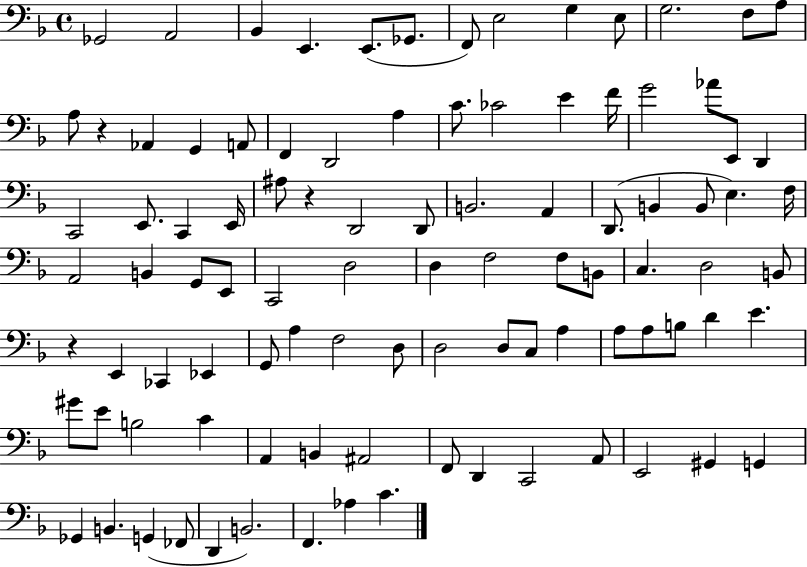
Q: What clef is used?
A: bass